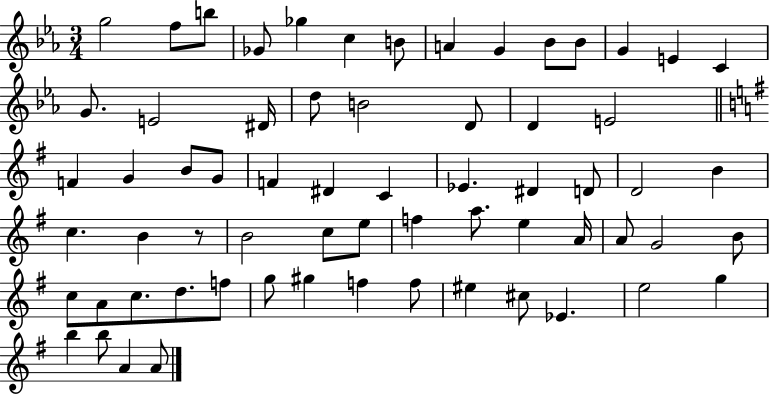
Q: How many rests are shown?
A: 1